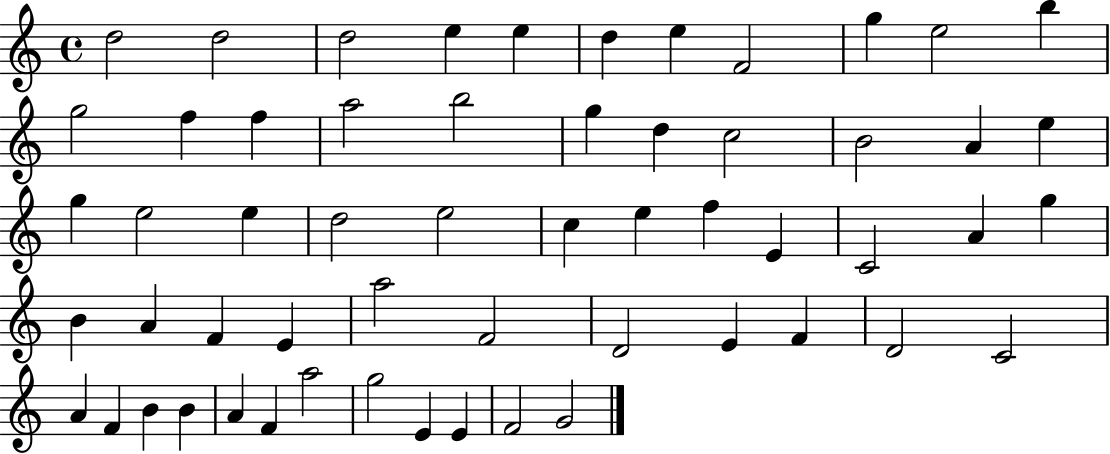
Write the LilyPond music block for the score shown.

{
  \clef treble
  \time 4/4
  \defaultTimeSignature
  \key c \major
  d''2 d''2 | d''2 e''4 e''4 | d''4 e''4 f'2 | g''4 e''2 b''4 | \break g''2 f''4 f''4 | a''2 b''2 | g''4 d''4 c''2 | b'2 a'4 e''4 | \break g''4 e''2 e''4 | d''2 e''2 | c''4 e''4 f''4 e'4 | c'2 a'4 g''4 | \break b'4 a'4 f'4 e'4 | a''2 f'2 | d'2 e'4 f'4 | d'2 c'2 | \break a'4 f'4 b'4 b'4 | a'4 f'4 a''2 | g''2 e'4 e'4 | f'2 g'2 | \break \bar "|."
}